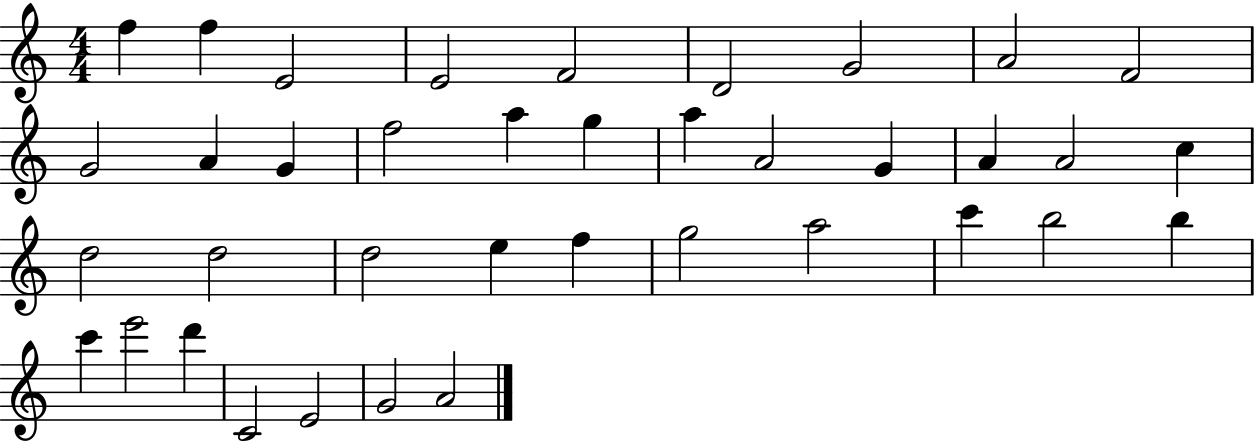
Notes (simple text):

F5/q F5/q E4/h E4/h F4/h D4/h G4/h A4/h F4/h G4/h A4/q G4/q F5/h A5/q G5/q A5/q A4/h G4/q A4/q A4/h C5/q D5/h D5/h D5/h E5/q F5/q G5/h A5/h C6/q B5/h B5/q C6/q E6/h D6/q C4/h E4/h G4/h A4/h